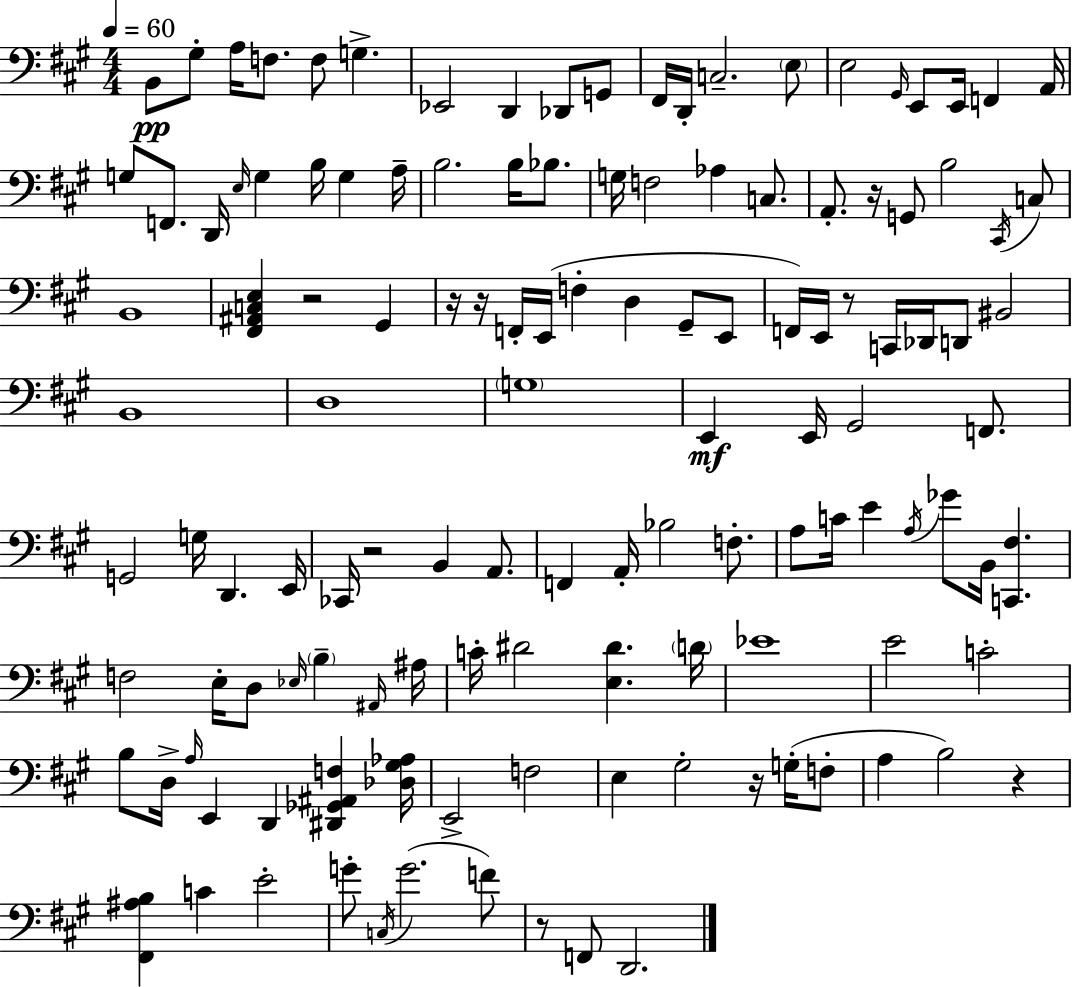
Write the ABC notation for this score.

X:1
T:
M:4/4
L:1/8
Q:1/4=60
K:A clef=bass
!pp!B,, .G, A,/2 =F,3/2 =F, !accent!=G,3 | _E,,4 D,,2 _D,, =G,, | F,,/2 .D,,/2 !tenuto!=C,6 E, | E,4 {G,,/2} E,, E,,/2 =F,,2 A,,/2 |
=G, =F,,3/2 D,,/2 {E,/2} =G,2 B,/2 =G,2 !tenuto!A,/2 | B,6 B,/2 _B,3/2 | =G,/2 =F,4 _A,2 =C,3/2 | .A,,3/2 z/2 =G,, B,4 {/C,,/2} =C, |
B,,8 | [F,,^A,,=C,E,]2 z4 G,,2 | z/2 z/2 .=F,,/2 (E,,/2 .=F,2 D,2 !tenuto!G,, E,, | =F,,/2) E,,/2 z =C,,/2 _D,,/2 =D,, ^B,,4 |
B,,8 | D,8 | =G,8 | !mf!E,,2 E,,/2 G,,4 =F,,3/2 |
=G,,4 =G,/2 D,,3 E,,/2 | _C,,/2 z4 B,,2 A,,3/2 | =F,,2 .A,,/2 _B,4 .=F,3/2 | A, =C/2 E2 {/A,/2} _G B,,/2 [=C,,F,]3 |
=F,4 .E,/2 D, {_E,/2} !tenuto!B,2 {^A,,/2} ^A,/2 | .=C/2 ^D4 [E,^D]3 =D/2 | _E8 | E4 .=C4 |
B, !accent!D,/2 {A,/2} E,,2 D,,2 [^D,,_G,,^A,,=F,]2 [_D,^G,_A,]/2 | !accent!E,,4 =F,4 | E,2 .G,4 z/2 (.=G,/2 .=F, | A,2 B,4) z2 |
[F,,^A,B,]2 =C2 .E4 | .=G {/=C,/2} (=G6 =F) | z =F,, D,,6 |]